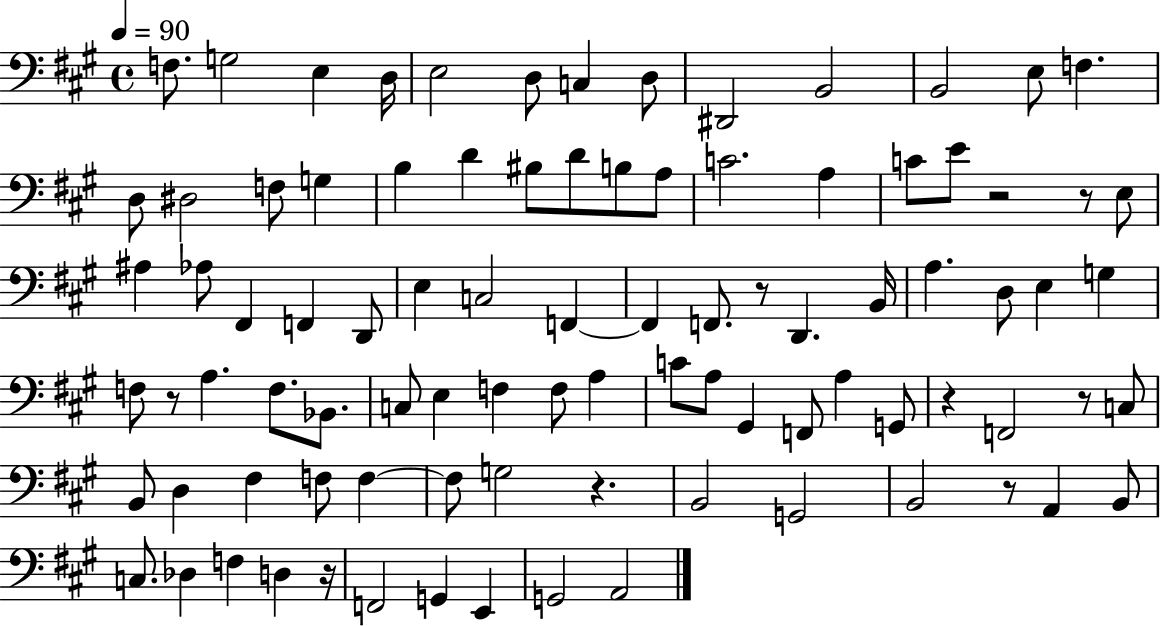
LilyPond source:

{
  \clef bass
  \time 4/4
  \defaultTimeSignature
  \key a \major
  \tempo 4 = 90
  f8. g2 e4 d16 | e2 d8 c4 d8 | dis,2 b,2 | b,2 e8 f4. | \break d8 dis2 f8 g4 | b4 d'4 bis8 d'8 b8 a8 | c'2. a4 | c'8 e'8 r2 r8 e8 | \break ais4 aes8 fis,4 f,4 d,8 | e4 c2 f,4~ | f,4 f,8. r8 d,4. b,16 | a4. d8 e4 g4 | \break f8 r8 a4. f8. bes,8. | c8 e4 f4 f8 a4 | c'8 a8 gis,4 f,8 a4 g,8 | r4 f,2 r8 c8 | \break b,8 d4 fis4 f8 f4~ | f8 g2 r4. | b,2 g,2 | b,2 r8 a,4 b,8 | \break c8. des4 f4 d4 r16 | f,2 g,4 e,4 | g,2 a,2 | \bar "|."
}